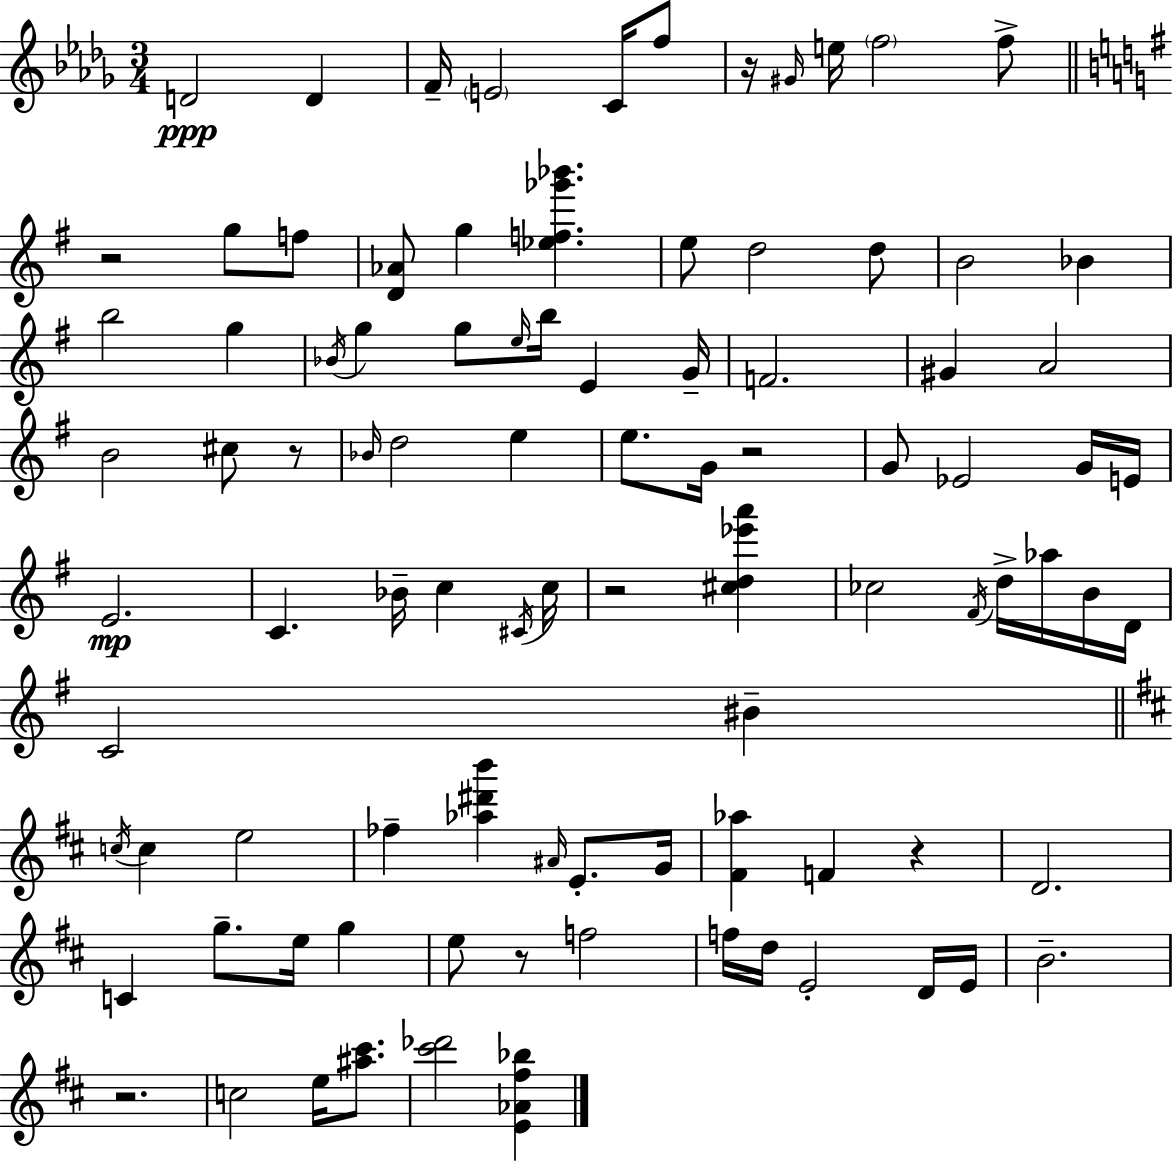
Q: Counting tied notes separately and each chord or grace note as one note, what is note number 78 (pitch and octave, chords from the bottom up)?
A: E4